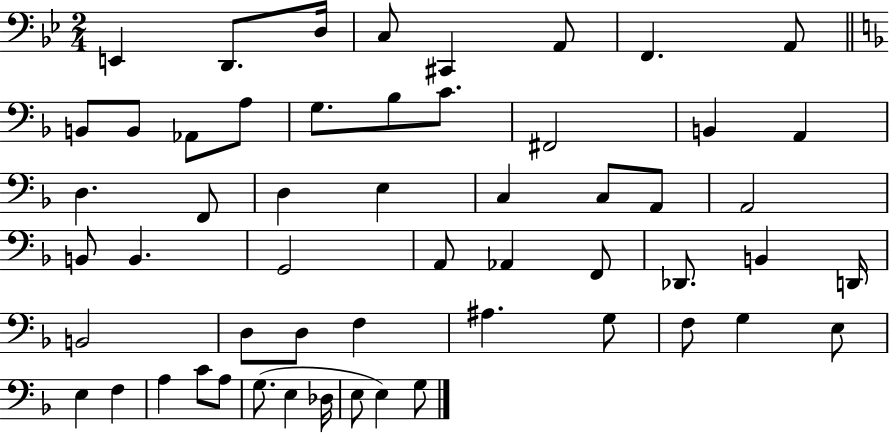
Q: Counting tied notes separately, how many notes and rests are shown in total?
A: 55